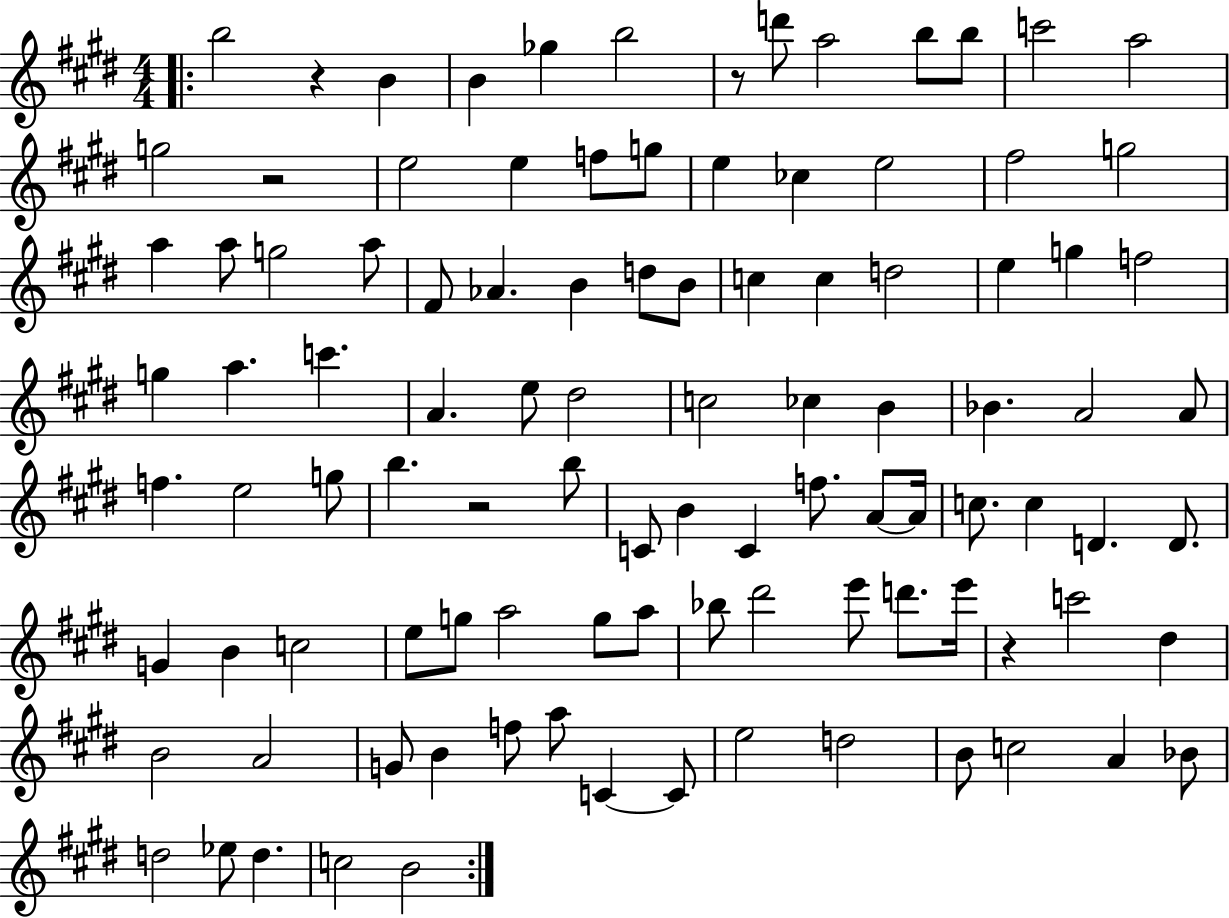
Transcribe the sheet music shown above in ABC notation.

X:1
T:
M:4/4
L:1/8
K:E
|: b4 z2 B2 | B2 _g2 b4 | z =d' a4 b b | =c'4 a4 |
=g4 z4 | e4 e2 =f =g | e2 _c2 e4 | f4 =g4 |
a2 a =g4 a | F _A3 B2 =d B | =c2 =c2 =d4 | e2 =g2 =f4 |
=g2 a3 =c'3 | A3 e d4 | =c4 _c2 B2 | _B3 A4 A |
=f3 e4 =g | b3 z4 b | =C B2 =C2 =f3/2 A- A/2 | =c3/2 =c2 =D3 =D3/2 |
=G2 B2 =c4 | e =g a4 =g a | _b d'4 e' =d'3/2 e'/2 | z2 =c'4 d2 |
B4 A4 | =G B2 =f a =C2- =C | e4 =d4 | B =c4 A2 _B |
=d4 _e =d3 | =c4 B4 :|